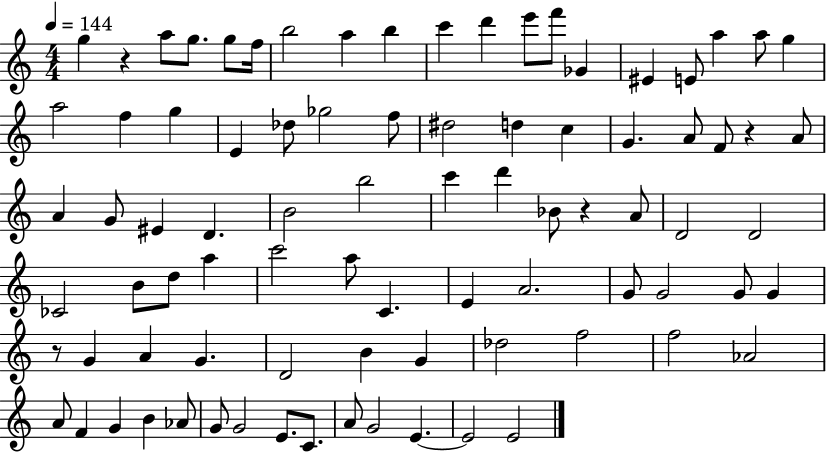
{
  \clef treble
  \numericTimeSignature
  \time 4/4
  \key c \major
  \tempo 4 = 144
  g''4 r4 a''8 g''8. g''8 f''16 | b''2 a''4 b''4 | c'''4 d'''4 e'''8 f'''8 ges'4 | eis'4 e'8 a''4 a''8 g''4 | \break a''2 f''4 g''4 | e'4 des''8 ges''2 f''8 | dis''2 d''4 c''4 | g'4. a'8 f'8 r4 a'8 | \break a'4 g'8 eis'4 d'4. | b'2 b''2 | c'''4 d'''4 bes'8 r4 a'8 | d'2 d'2 | \break ces'2 b'8 d''8 a''4 | c'''2 a''8 c'4. | e'4 a'2. | g'8 g'2 g'8 g'4 | \break r8 g'4 a'4 g'4. | d'2 b'4 g'4 | des''2 f''2 | f''2 aes'2 | \break a'8 f'4 g'4 b'4 aes'8 | g'8 g'2 e'8. c'8. | a'8 g'2 e'4.~ | e'2 e'2 | \break \bar "|."
}